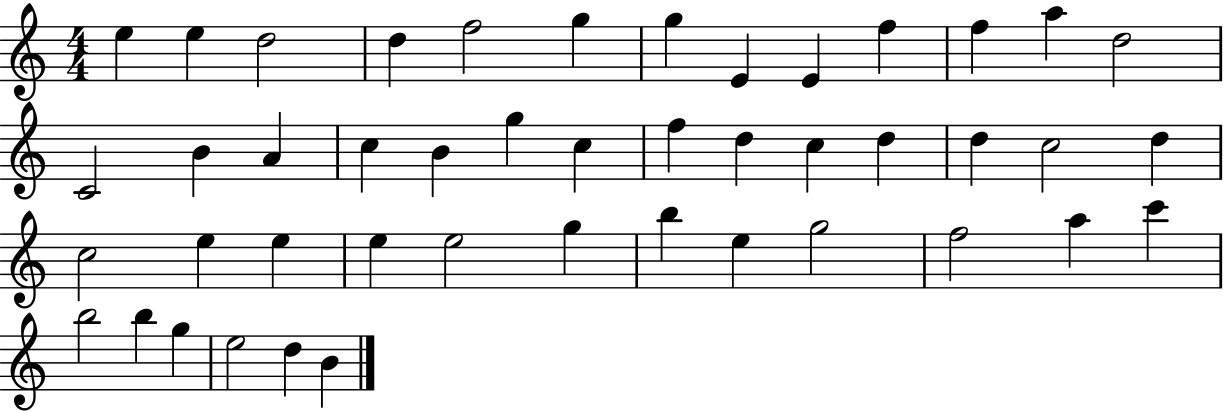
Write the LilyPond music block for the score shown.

{
  \clef treble
  \numericTimeSignature
  \time 4/4
  \key c \major
  e''4 e''4 d''2 | d''4 f''2 g''4 | g''4 e'4 e'4 f''4 | f''4 a''4 d''2 | \break c'2 b'4 a'4 | c''4 b'4 g''4 c''4 | f''4 d''4 c''4 d''4 | d''4 c''2 d''4 | \break c''2 e''4 e''4 | e''4 e''2 g''4 | b''4 e''4 g''2 | f''2 a''4 c'''4 | \break b''2 b''4 g''4 | e''2 d''4 b'4 | \bar "|."
}